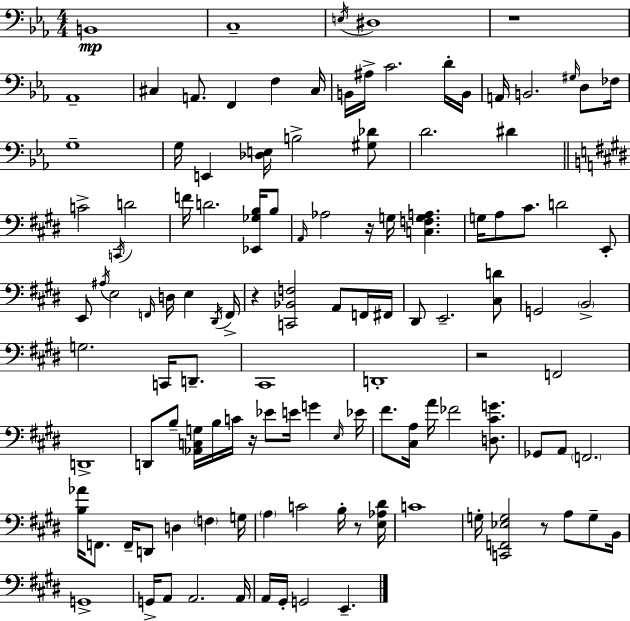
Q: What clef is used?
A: bass